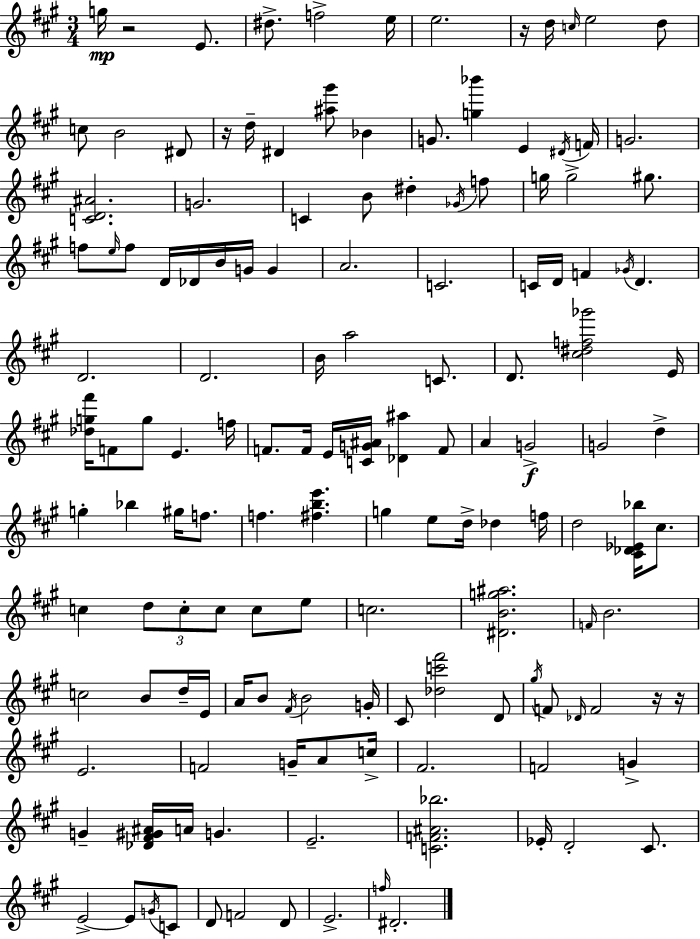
X:1
T:
M:3/4
L:1/8
K:A
!mp!=g/2 z4 E3/2 | !accent!^d3/2 !accent!=f4 e/2 | e6 | z/2 d/2 {=c/2} e4 d |
=c B4 ^D | z/2 !tenuto!d/2 ^D2 [^ag'] _B2 | =G3/2 [=g_b']2 E2 {/^D/2} =F/2 | =G6 |
[=CD^A]6 | =G6 | =C2 B .^d2 {/_G/2} =f | =g/2 !accent!=g4 ^g3/2 |
=f {e/2} =f D/2 _D/2 B/2 =G/2 =G2 | A6 | =C6 | =C/2 D/2 =F2 {/_G/2} D3 |
D6 | D6 | B/2 a4 =C3/2 | D3/2 [c^d=f_g']4 E/2 |
[_d=gf']/2 =F =g E3 =f/2 | =F3/2 =F/2 E/2 [=C=G^A]/2 [_D^a]2 =F | A2 !f!!accent!=G4 | =G4 !accent!d2 |
.=g2 _b2 ^g/2 =f3/2 | =f3 [^fbe']3 | =g2 e !accent!d/2 _d2 =f/2 | d4 [C_D_E_b]/2 c3/2 |
=c2 (3d .=c =c =c e | =c6 | [^DB=g^a]6 | {=F/2} B6 |
=c4 B !tenuto!d/2 E/2 | A/2 B {/F/2} B4 .=G/2 | C [_d=c'f']4 =D | {/g/2} =F {_D/2} =F4 z/2 z/2 |
E6 | =F4 !tenuto!=G/2 A !accent!=c/2 | F6 | =F4 !accent!=G2 |
!tenuto!=G2 [_DF^G^A]/2 =A/2 =G3 | !tenuto!E6 | [=C=F^A_b]6 | ._E/2 .D4 C3/2 |
!accent!E4- E {/=G/2} =C | D =F4 D | !accent!E6 | {=f/2} .^D6 |]